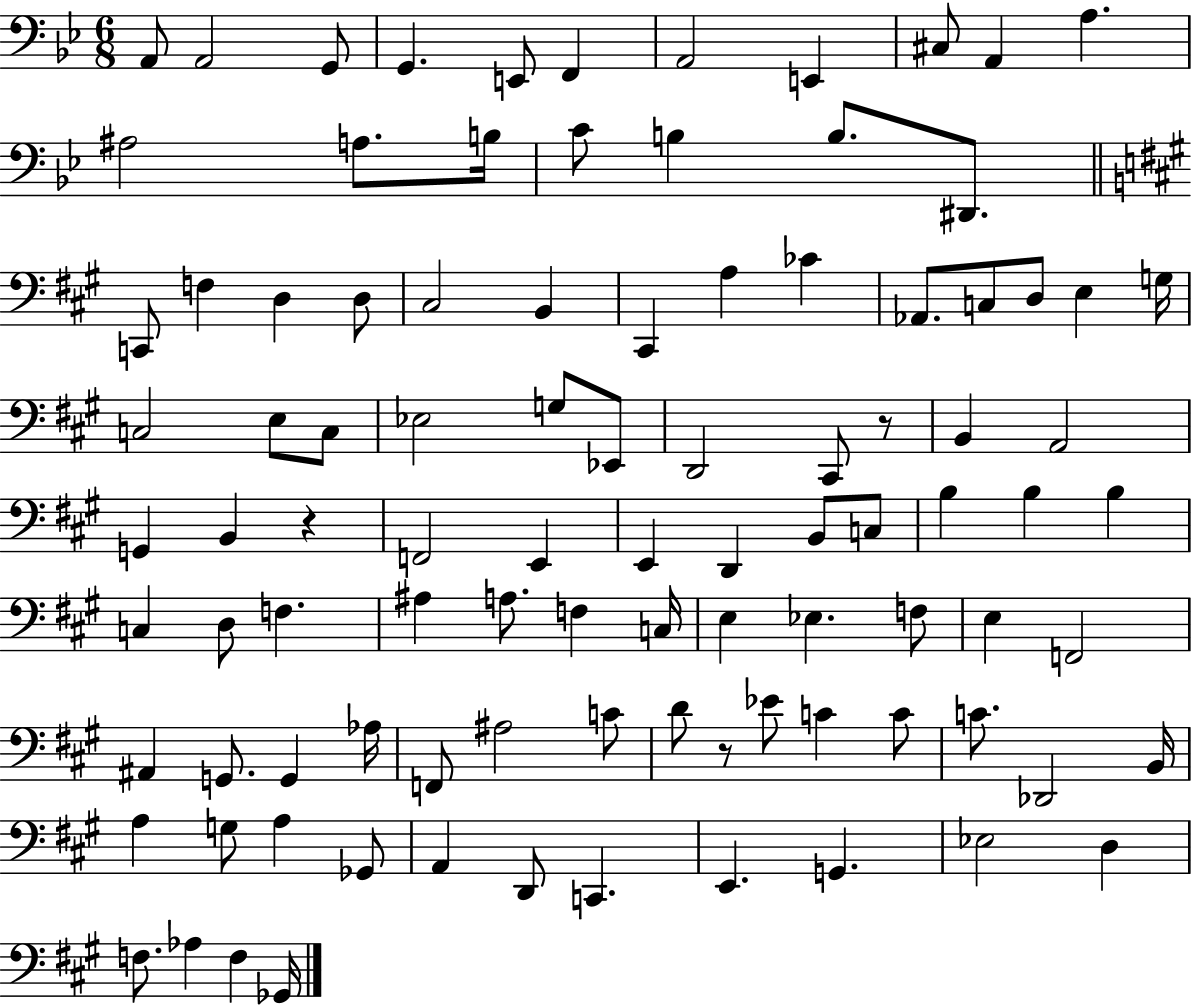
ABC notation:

X:1
T:
M:6/8
L:1/8
K:Bb clef=bass
A,, A,,4 G,, | G,,3 =E,, F,,2 | A,,4 =E,,2 | ^C, A,,2 A,3 |
^A,4 =A,3/2 =B,/2 | C =B,2 =B,3/2 ^D,,3/2 ||
K:A clef=bass
=C,, =F,2 D,2 D, | C,4 B,,2 | C,,2 A,2 _C2 | _A,,3/2 =C, D, E,2 =G,/2 |
=C,4 E, =C, | _E,4 =G, _E,, | D,,4 C,, z | B,,2 A,,4 |
=G,,2 B,,2 z2 | =F,,4 E,,2 | E,,2 D,,2 B,, =C, | B,2 B,2 B,2 |
=C,2 D, =F,3 | ^A,2 =A,3/2 =F,2 =C,/2 | E,2 _E,3 =F, | E,2 =F,,4 |
^A,,2 =G,,3/2 =G,,2 _A,/2 | =F,, ^A,4 =C | D z _E =C2 =C | =C3/2 _D,,4 B,,/2 |
A,2 =G, A,2 _G,, | A,,2 D,, =C,,3 | E,,3 =G,,3 | _E,4 D,2 |
=F,3/2 _A,2 =F,2 _G,,/2 |]